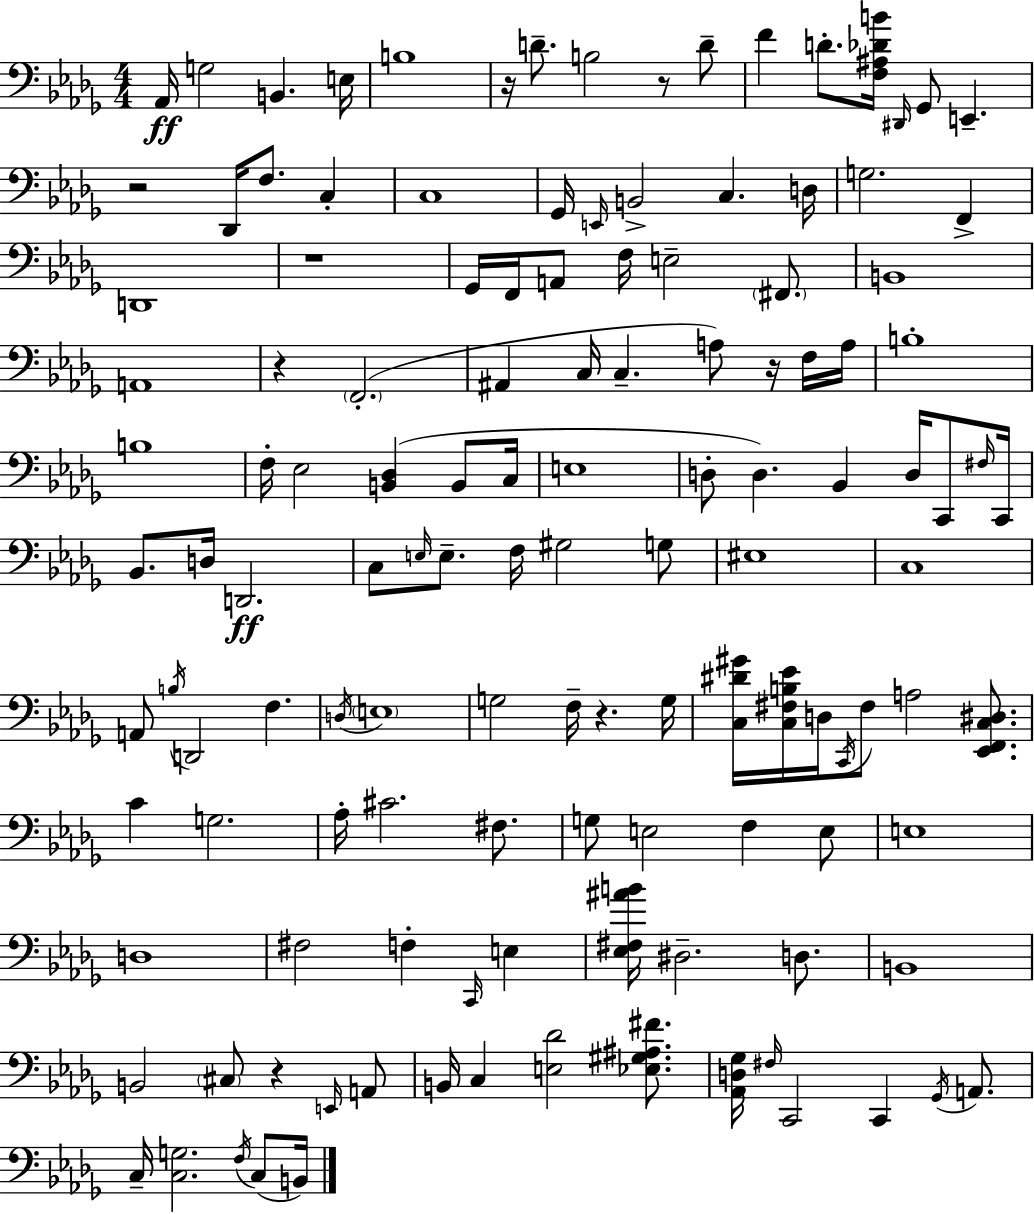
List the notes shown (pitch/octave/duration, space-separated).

Ab2/s G3/h B2/q. E3/s B3/w R/s D4/e. B3/h R/e D4/e F4/q D4/e. [F3,A#3,Db4,B4]/s {D#2/s} Gb2/e E2/q. R/h Db2/s F3/e. C3/q C3/w Gb2/s {E2/s} B2/h C3/q. D3/s G3/h. F2/q D2/w R/w Gb2/s F2/s A2/e F3/s E3/h F#2/e. B2/w A2/w R/q F2/h. A#2/q C3/s C3/q. A3/e R/s F3/s A3/s B3/w B3/w F3/s Eb3/h [B2,Db3]/q B2/e C3/s E3/w D3/e D3/q. Bb2/q D3/s C2/e {F#3/s} C2/s Bb2/e. D3/s D2/h. C3/e {E3/s} E3/e. F3/s G#3/h G3/e E#3/w C3/w A2/e {B3/s} D2/h F3/q. {D3/s} E3/w G3/h F3/s R/q. G3/s [C3,D#4,G#4]/s [C3,F#3,B3,Eb4]/s D3/s {C2/s} F#3/e A3/h [Eb2,F2,C3,D#3]/e. C4/q G3/h. Ab3/s C#4/h. F#3/e. G3/e E3/h F3/q E3/e E3/w D3/w F#3/h F3/q {C2/s} E3/q [Eb3,F#3,A#4,B4]/s D#3/h. D3/e. B2/w B2/h C#3/e R/q {E2/s} A2/e B2/s C3/q [E3,Db4]/h [Eb3,G#3,A#3,F#4]/e. [Ab2,D3,Gb3]/s {F#3/s} C2/h C2/q {Gb2/s} A2/e. C3/s [C3,G3]/h. {F3/s} C3/e B2/s